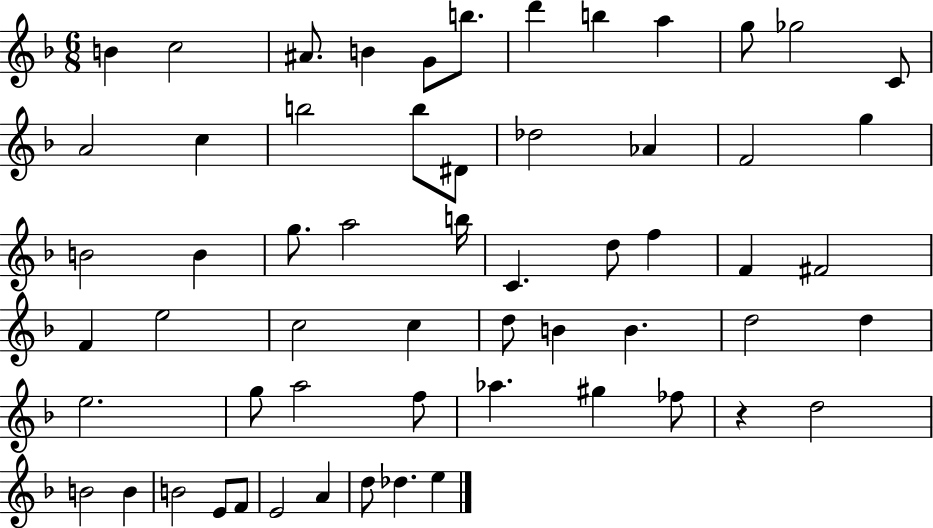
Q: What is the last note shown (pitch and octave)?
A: E5